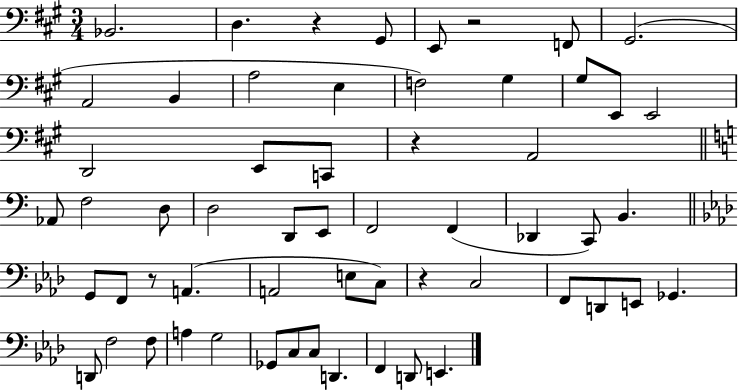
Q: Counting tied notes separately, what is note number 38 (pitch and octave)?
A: F2